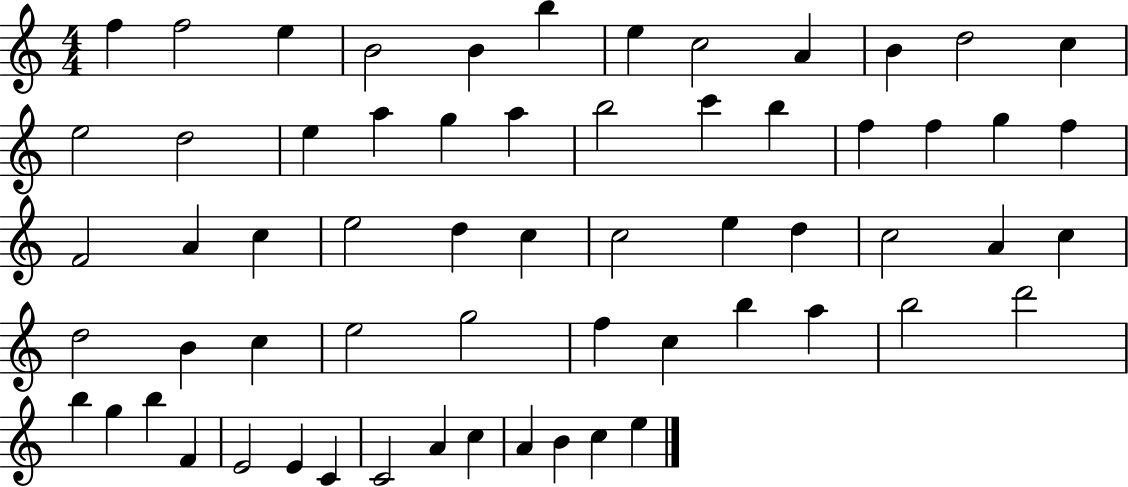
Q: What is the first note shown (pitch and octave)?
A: F5